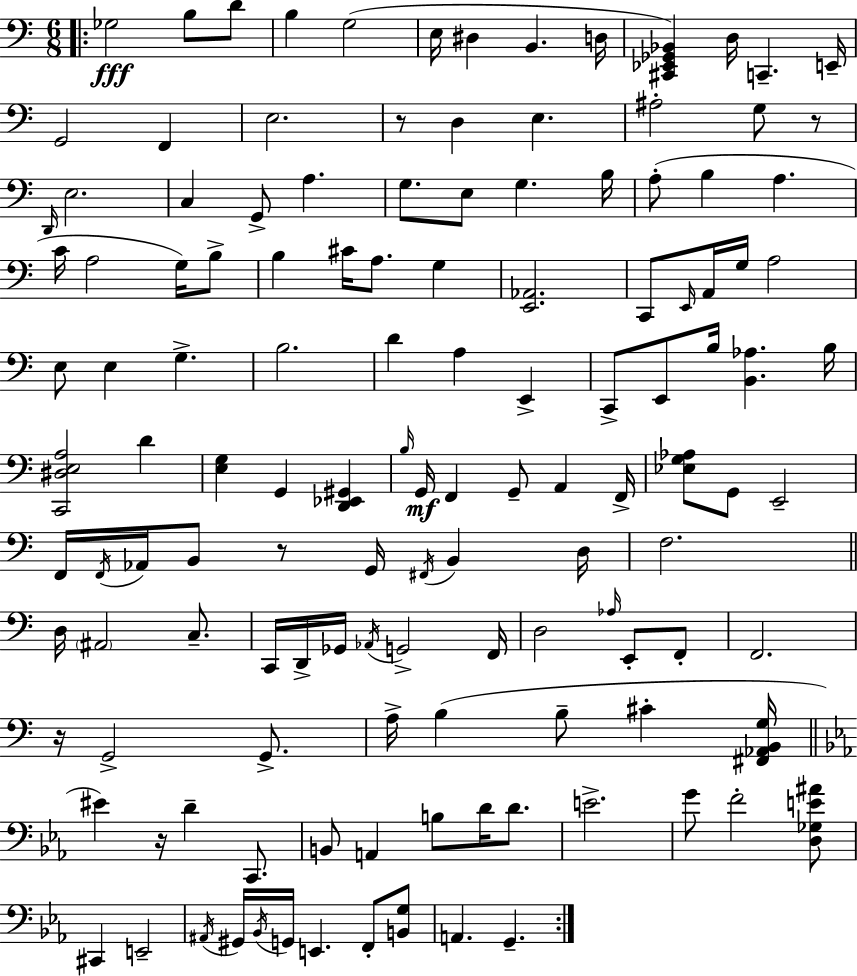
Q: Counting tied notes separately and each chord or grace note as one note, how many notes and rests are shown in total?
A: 130